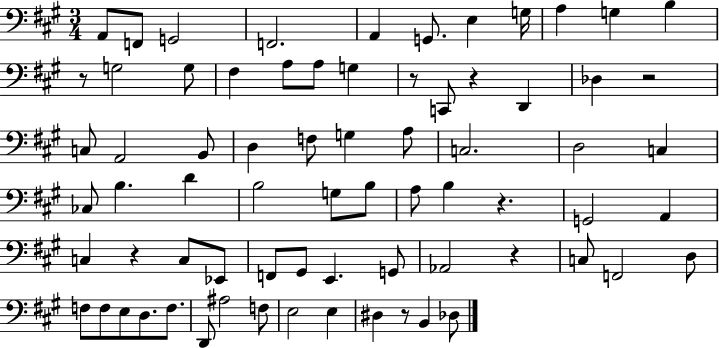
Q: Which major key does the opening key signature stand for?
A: A major